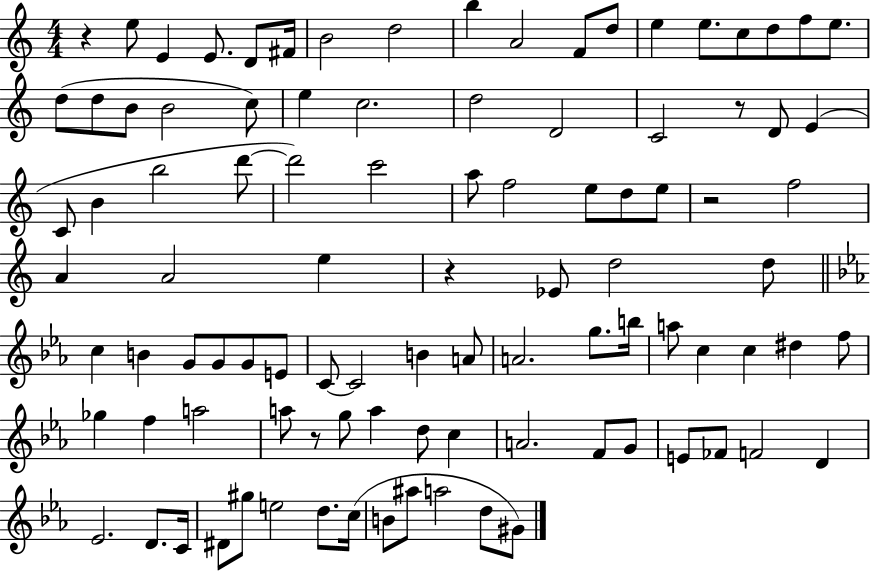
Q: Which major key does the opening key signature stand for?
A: C major